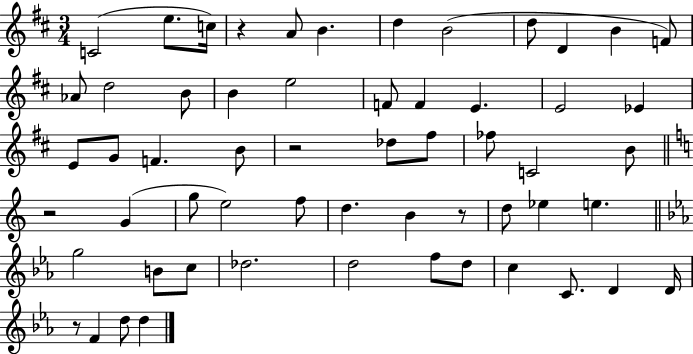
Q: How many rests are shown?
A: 5